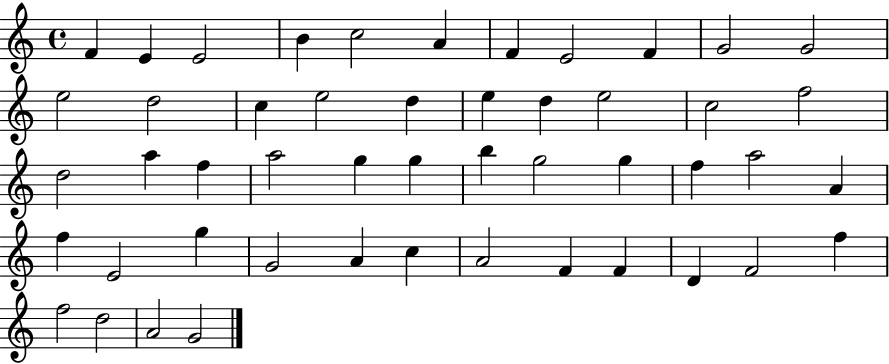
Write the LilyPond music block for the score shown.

{
  \clef treble
  \time 4/4
  \defaultTimeSignature
  \key c \major
  f'4 e'4 e'2 | b'4 c''2 a'4 | f'4 e'2 f'4 | g'2 g'2 | \break e''2 d''2 | c''4 e''2 d''4 | e''4 d''4 e''2 | c''2 f''2 | \break d''2 a''4 f''4 | a''2 g''4 g''4 | b''4 g''2 g''4 | f''4 a''2 a'4 | \break f''4 e'2 g''4 | g'2 a'4 c''4 | a'2 f'4 f'4 | d'4 f'2 f''4 | \break f''2 d''2 | a'2 g'2 | \bar "|."
}